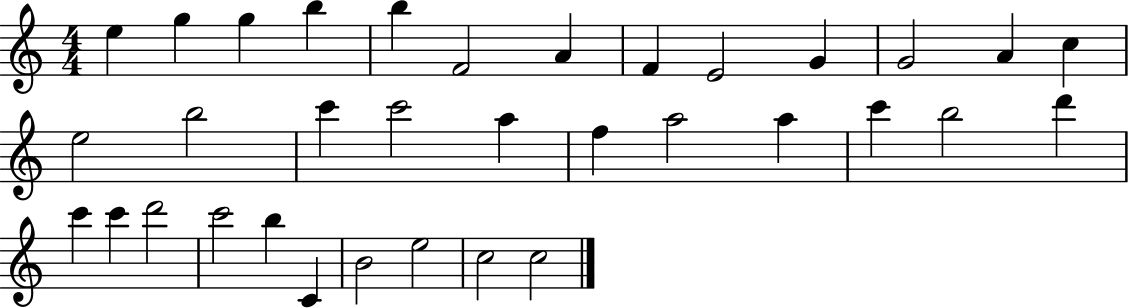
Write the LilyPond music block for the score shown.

{
  \clef treble
  \numericTimeSignature
  \time 4/4
  \key c \major
  e''4 g''4 g''4 b''4 | b''4 f'2 a'4 | f'4 e'2 g'4 | g'2 a'4 c''4 | \break e''2 b''2 | c'''4 c'''2 a''4 | f''4 a''2 a''4 | c'''4 b''2 d'''4 | \break c'''4 c'''4 d'''2 | c'''2 b''4 c'4 | b'2 e''2 | c''2 c''2 | \break \bar "|."
}